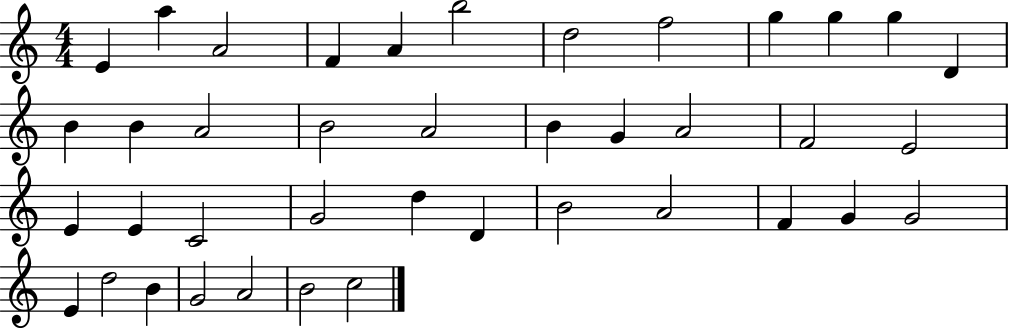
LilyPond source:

{
  \clef treble
  \numericTimeSignature
  \time 4/4
  \key c \major
  e'4 a''4 a'2 | f'4 a'4 b''2 | d''2 f''2 | g''4 g''4 g''4 d'4 | \break b'4 b'4 a'2 | b'2 a'2 | b'4 g'4 a'2 | f'2 e'2 | \break e'4 e'4 c'2 | g'2 d''4 d'4 | b'2 a'2 | f'4 g'4 g'2 | \break e'4 d''2 b'4 | g'2 a'2 | b'2 c''2 | \bar "|."
}